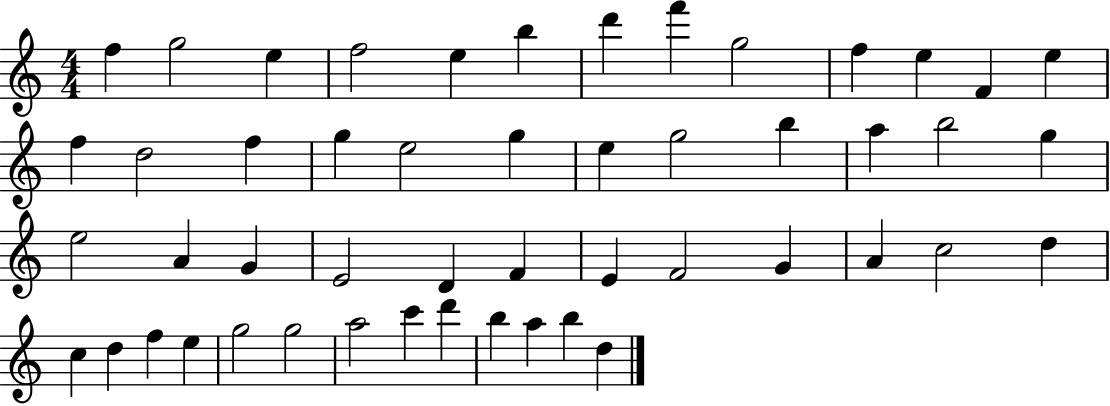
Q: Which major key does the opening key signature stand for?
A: C major